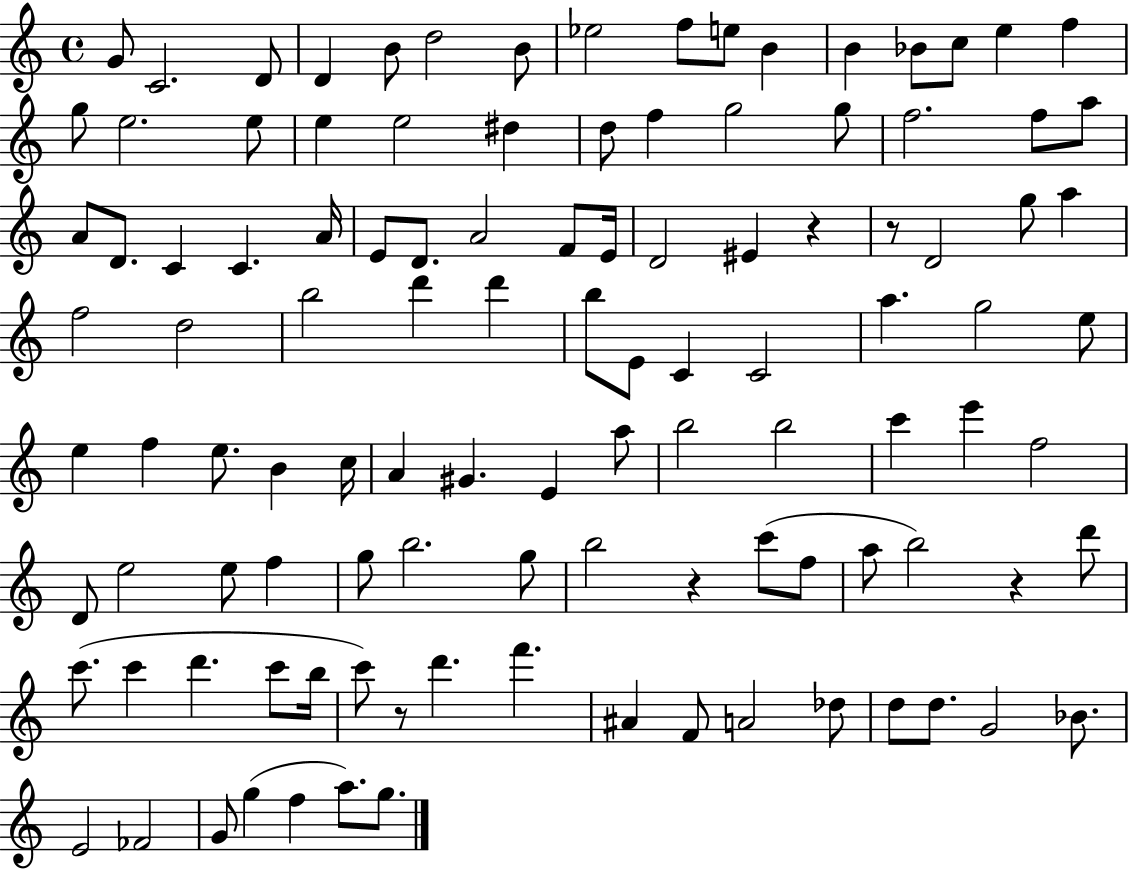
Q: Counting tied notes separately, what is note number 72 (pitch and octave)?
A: E5